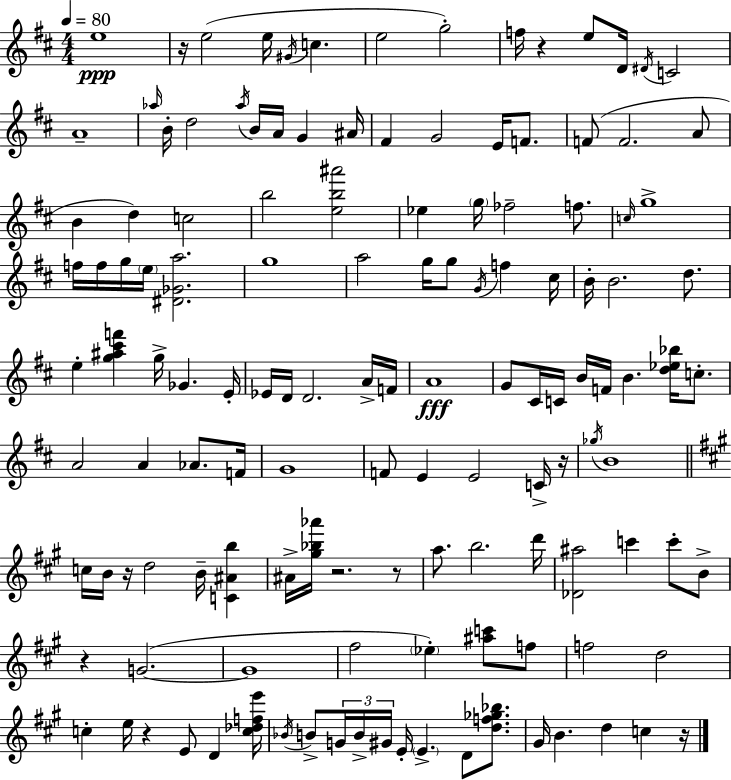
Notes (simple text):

E5/w R/s E5/h E5/s {G#4/s} C5/q. E5/h G5/h F5/s R/q E5/e D4/s {D#4/s} C4/h A4/w {Ab5/s} B4/s D5/h {Ab5/s} B4/s A4/s G4/q A#4/s F#4/q G4/h E4/s F4/e. F4/e F4/h. A4/e B4/q D5/q C5/h B5/h [E5,B5,A#6]/h Eb5/q G5/s Fb5/h F5/e. {C5/s} G5/w F5/s F5/s G5/s E5/s [D#4,Gb4,A5]/h. G5/w A5/h G5/s G5/e {G4/s} F5/q C#5/s B4/s B4/h. D5/e. E5/q [G5,A#5,C#6,F6]/q G5/s Gb4/q. E4/s Eb4/s D4/s D4/h. A4/s F4/s A4/w G4/e C#4/s C4/s B4/s F4/s B4/q. [D5,Eb5,Bb5]/s C5/e. A4/h A4/q Ab4/e. F4/s G4/w F4/e E4/q E4/h C4/s R/s {Gb5/s} B4/w C5/s B4/s R/s D5/h B4/s [C4,A#4,B5]/q A#4/s [G#5,Bb5,Ab6]/s R/h. R/e A5/e. B5/h. D6/s [Db4,A#5]/h C6/q C6/e B4/e R/q G4/h. G4/w F#5/h Eb5/q [A#5,C6]/e F5/e F5/h D5/h C5/q E5/s R/q E4/e D4/q [C5,Db5,F5,E6]/s {Bb4/s} B4/e 3(G4/s B4/s G#4/s) E4/s E4/q. D4/e [D5,F5,Gb5,Bb5]/e. G#4/s B4/q. D5/q C5/q R/s